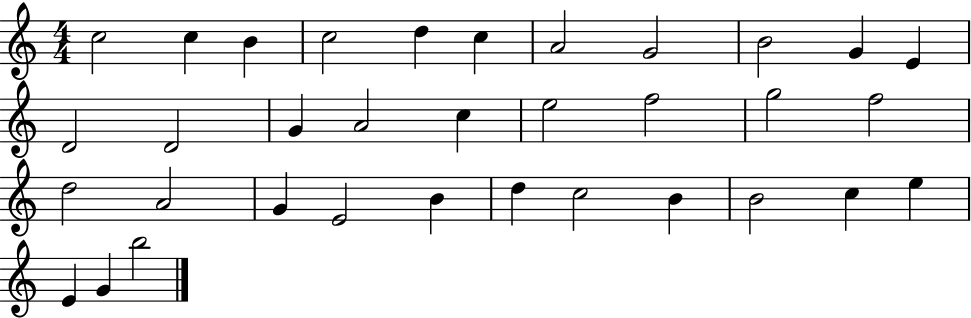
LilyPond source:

{
  \clef treble
  \numericTimeSignature
  \time 4/4
  \key c \major
  c''2 c''4 b'4 | c''2 d''4 c''4 | a'2 g'2 | b'2 g'4 e'4 | \break d'2 d'2 | g'4 a'2 c''4 | e''2 f''2 | g''2 f''2 | \break d''2 a'2 | g'4 e'2 b'4 | d''4 c''2 b'4 | b'2 c''4 e''4 | \break e'4 g'4 b''2 | \bar "|."
}